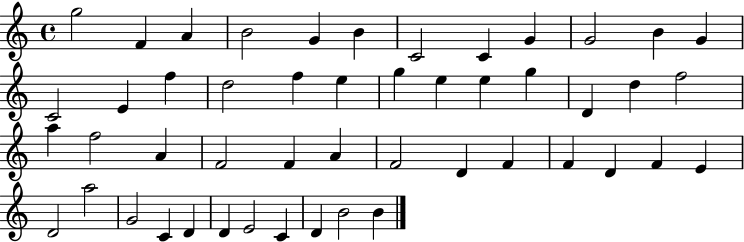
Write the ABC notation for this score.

X:1
T:
M:C
L:1/8
K:C
g4 F2 A2 | B4 G2 B2 | C4 C2 G2 | G4 B2 G2 |
C4 E2 f2 | d4 f2 e2 | g2 e2 e2 g2 | D2 d2 f4 |
a2 f4 A2 | F4 F2 A2 | F4 D2 F2 | F2 D2 F2 E2 |
D4 a4 | G4 C2 D2 | D2 E4 C2 | D2 B4 B2 |]